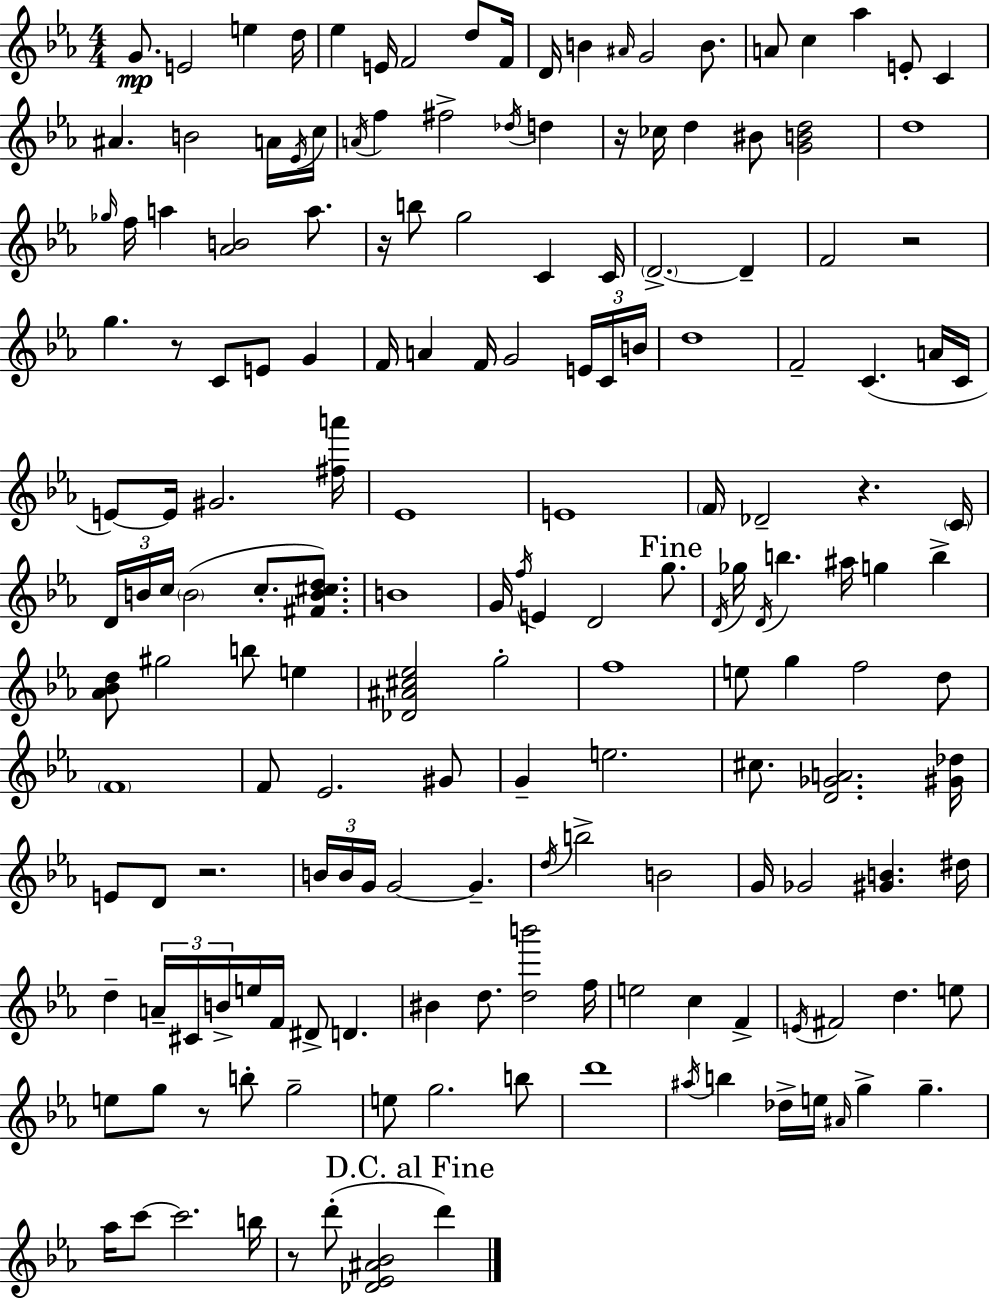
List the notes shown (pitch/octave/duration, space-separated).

G4/e. E4/h E5/q D5/s Eb5/q E4/s F4/h D5/e F4/s D4/s B4/q {A#4/s} G4/h B4/e. A4/e C5/q Ab5/q E4/e C4/q A#4/q. B4/h A4/s {Eb4/s} C5/s {A4/s} F5/q F#5/h {Db5/s} D5/q R/s Cb5/s D5/q B#4/e [G4,B4,D5]/h D5/w {Gb5/s} F5/s A5/q [Ab4,B4]/h A5/e. R/s B5/e G5/h C4/q C4/s D4/h. D4/q F4/h R/h G5/q. R/e C4/e E4/e G4/q F4/s A4/q F4/s G4/h 3(E4/s C4/s B4/s) D5/w F4/h C4/q. A4/s C4/s E4/e E4/s G#4/h. [F#5,A6]/s Eb4/w E4/w F4/s Db4/h R/q. C4/s 3(D4/s B4/s C5/s) B4/h C5/e. [F#4,B4,C#5,D5]/e. B4/w G4/s {F5/s} E4/q D4/h G5/e. {D4/s} Gb5/s {D4/s} B5/q. A#5/s G5/q B5/q [Ab4,Bb4,D5]/e G#5/h B5/e E5/q [Db4,A#4,C#5,Eb5]/h G5/h F5/w E5/e G5/q F5/h D5/e F4/w F4/e Eb4/h. G#4/e G4/q E5/h. C#5/e. [D4,Gb4,A4]/h. [G#4,Db5]/s E4/e D4/e R/h. 3(B4/s B4/s G4/s) G4/h G4/q. {D5/s} B5/h B4/h G4/s Gb4/h [G#4,B4]/q. D#5/s D5/q 3(A4/s C#4/s B4/s) E5/s F4/s D#4/e D4/q. B#4/q D5/e. [D5,B6]/h F5/s E5/h C5/q F4/q {E4/s} F#4/h D5/q. E5/e E5/e G5/e R/e B5/e G5/h E5/e G5/h. B5/e D6/w {A#5/s} B5/q Db5/s E5/s {A#4/s} G5/q G5/q. Ab5/s C6/e C6/h. B5/s R/e D6/e [Db4,Eb4,A#4,Bb4]/h D6/q